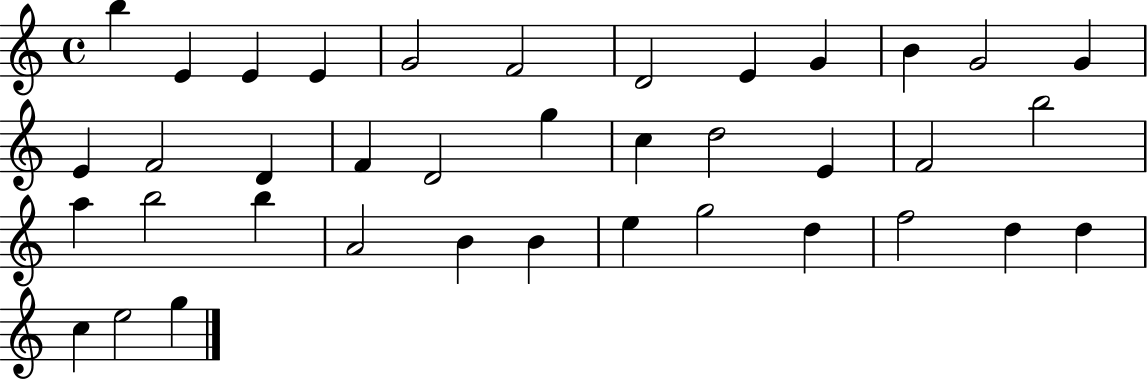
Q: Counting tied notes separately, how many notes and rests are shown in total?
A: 38